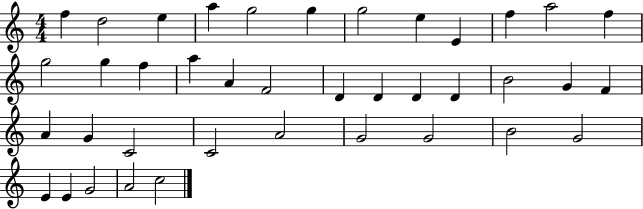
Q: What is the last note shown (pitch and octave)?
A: C5